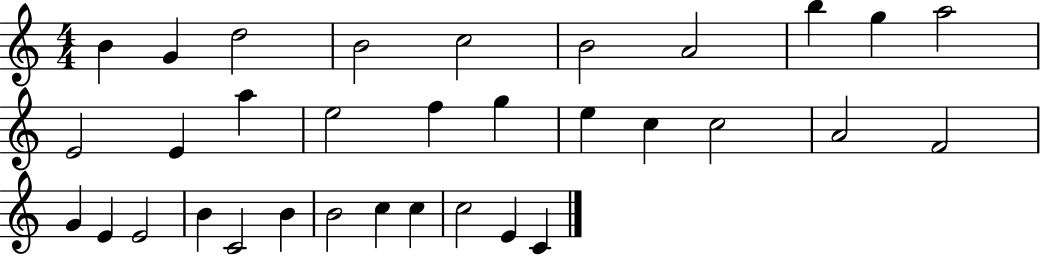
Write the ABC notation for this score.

X:1
T:
M:4/4
L:1/8
K:C
B2 G2 d4 | B4 c4 | B4 A4 | b2 g2 a4 |
E4 E2 a2 | e4 f2 g2 | e2 c2 c4 | A4 F4 |
G2 E2 E4 | B2 C4 B2 | B4 c2 c2 | c4 E2 C2 |]